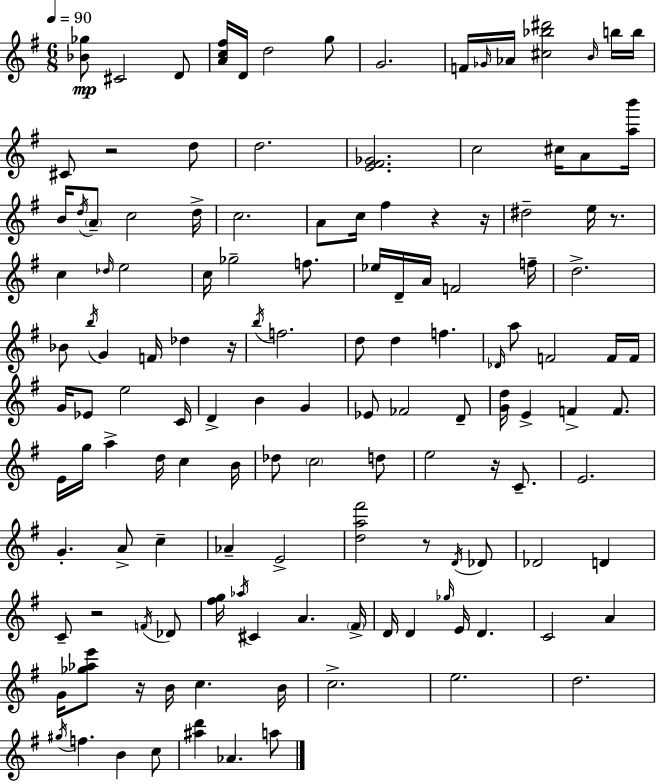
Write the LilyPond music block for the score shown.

{
  \clef treble
  \numericTimeSignature
  \time 6/8
  \key g \major
  \tempo 4 = 90
  <bes' ges''>8\mp cis'2 d'8 | <a' c'' fis''>16 d'16 d''2 g''8 | g'2. | f'16 \grace { ges'16 } aes'16 <cis'' bes'' dis'''>2 \grace { b'16 } b''16 b''16 | \break cis'8 r2 d''8 | d''2. | <e' fis' ges'>2. | c''2 cis''16 a'8 <a'' b'''>16 | \break b'16 \acciaccatura { d''16 } \parenthesize a'8-- c''2 d''16-> | c''2. | a'8 c''16 fis''4 r4 r16 | dis''2-- e''16 r8. | \break c''4 \grace { des''16 } e''2 | c''16 ges''2-- f''8. | ees''16 d'16-- a'16 f'2 f''16-- | d''2.-> | \break bes'8 \acciaccatura { b''16 } g'4 f'16 des''4 r16 | \acciaccatura { b''16 } f''2. | d''8 d''4 f''4. | \grace { des'16 } a''8 f'2 f'16 f'16 | \break g'16 ees'8 e''2 c'16 | d'4-> b'4 g'4 | ees'8 fes'2 d'8-- | <g' d''>16 e'4-> f'4-> f'8. | \break e'16 g''16 a''4-> d''16 c''4 b'16 | des''8 \parenthesize c''2 d''8 | e''2 r16 c'8.-- | e'2. | \break g'4.-. a'8-> c''4-- | aes'4-- e'2-> | <d'' a'' fis'''>2 r8 \acciaccatura { d'16 } des'8 | des'2 d'4 | \break c'8-- r2 \acciaccatura { f'16 } des'8 | <fis'' g''>16 \acciaccatura { aes''16 } cis'4 a'4. \parenthesize fis'16-> | d'16 d'4 \grace { ges''16 } e'16 d'4. | c'2 a'4 | \break g'16 <ges'' aes'' e'''>8 r16 b'16 c''4. b'16 | c''2.-> | e''2. | d''2. | \break \acciaccatura { gis''16 } f''4. b'4 c''8 | <ais'' d'''>4 aes'4. a''8 | \bar "|."
}